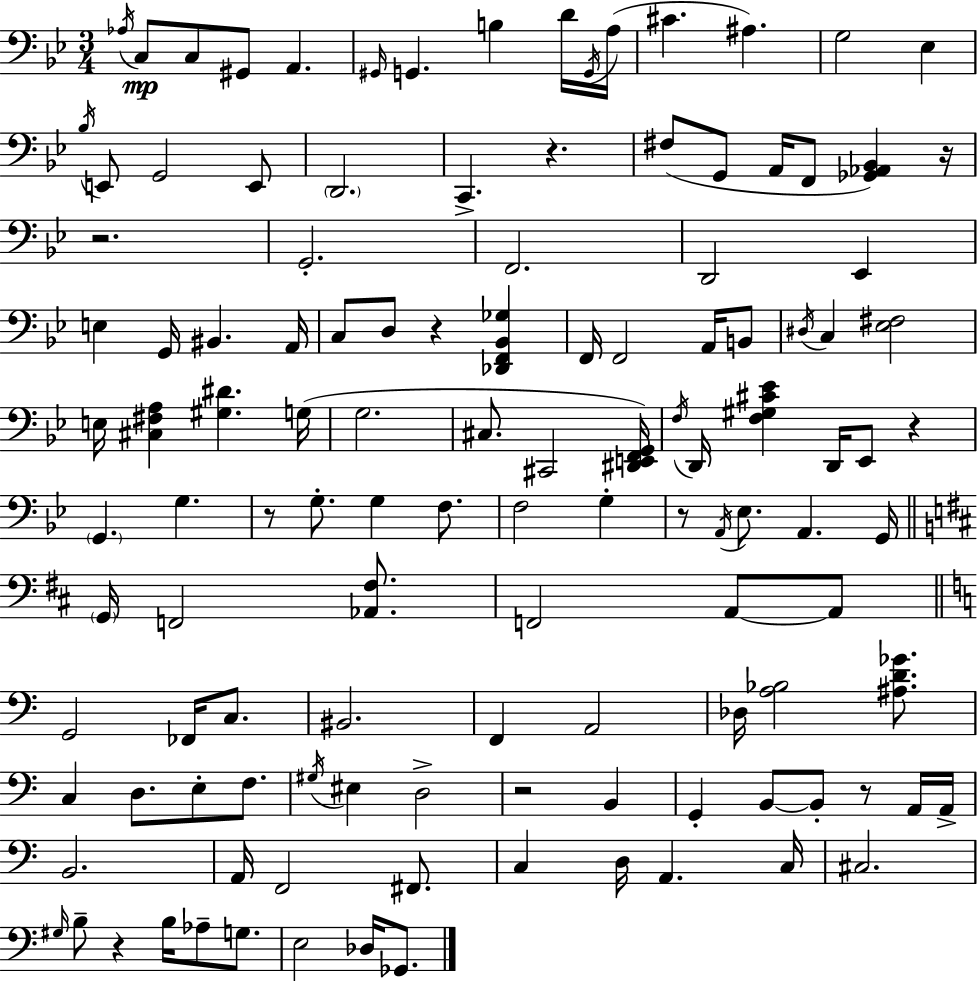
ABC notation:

X:1
T:
M:3/4
L:1/8
K:Bb clef=bass
{/_A,/2} !mp!C, C, ^G,, =A,,3 | {^G,,/2} =G,,3 =B,2 D/2 {/=G,,/2} (A,/2 | ^C3 ^A,3) | G,4 E,2 |
{/B,/2} =E,, G,,4 =E,, | D,,6 | !accent!C,,3 z3 | (^F, G,, A,,/2 =F,, [_G,,_A,,B,,]2) z/2 |
z6 | .G,,6 | F,,6 | D,,4 E,,2 |
=E,2 G,,/2 ^B,,3 A,,/2 | C, D, z2 [_D,,F,,B,,_G,]2 | F,,/2 F,,4 A,,/2 =B,, | {/^D,/2} C,2 [E,^F,]4 |
=E,/2 [^C,^F,A,]2 [^G,^D]3 (=G,/2 | G,6 | ^C,3/2 ^C,,4 [^D,,=E,,F,,G,,]/2) | {/F,/2} D,,/2 [F,^G,^CE]2 D,,/2 E,, z2 |
G,,3 G,3 | z .G,3/2 G,2 F,3/2 | F,4 .G,2 | z {/A,,/2} E,3/2 A,,3 G,,/2 ||
K:D clef=bass
G,,/2 =F,,4 [_A,,^F,]3/2 | =F,,4 A,,- A,, ||
K:Am clef=bass
G,,4 _F,,/2 C,3/2 | ^B,,6 | F,,2 A,,4 | _D,/2 [A,_B,]4 [^A,=D_G]3/2 |
C,2 D,3/2 .E, F,3/2 | {/^G,/2} ^E,2 !accent!D,4 | z4 B,,2 | .G,,2 B,,- .B,, z A,,/2 !accent!A,,/2 |
B,,6 | A,,/2 F,,4 ^F,,3/2 | C,2 D,/2 A,,3 C,/2 | ^C,6 |
{^G,/2} !tenuto!B, z2 B,/2 !tenuto!_A, =G,3/2 | E,4 _D,/2 _G,,3/2 |]